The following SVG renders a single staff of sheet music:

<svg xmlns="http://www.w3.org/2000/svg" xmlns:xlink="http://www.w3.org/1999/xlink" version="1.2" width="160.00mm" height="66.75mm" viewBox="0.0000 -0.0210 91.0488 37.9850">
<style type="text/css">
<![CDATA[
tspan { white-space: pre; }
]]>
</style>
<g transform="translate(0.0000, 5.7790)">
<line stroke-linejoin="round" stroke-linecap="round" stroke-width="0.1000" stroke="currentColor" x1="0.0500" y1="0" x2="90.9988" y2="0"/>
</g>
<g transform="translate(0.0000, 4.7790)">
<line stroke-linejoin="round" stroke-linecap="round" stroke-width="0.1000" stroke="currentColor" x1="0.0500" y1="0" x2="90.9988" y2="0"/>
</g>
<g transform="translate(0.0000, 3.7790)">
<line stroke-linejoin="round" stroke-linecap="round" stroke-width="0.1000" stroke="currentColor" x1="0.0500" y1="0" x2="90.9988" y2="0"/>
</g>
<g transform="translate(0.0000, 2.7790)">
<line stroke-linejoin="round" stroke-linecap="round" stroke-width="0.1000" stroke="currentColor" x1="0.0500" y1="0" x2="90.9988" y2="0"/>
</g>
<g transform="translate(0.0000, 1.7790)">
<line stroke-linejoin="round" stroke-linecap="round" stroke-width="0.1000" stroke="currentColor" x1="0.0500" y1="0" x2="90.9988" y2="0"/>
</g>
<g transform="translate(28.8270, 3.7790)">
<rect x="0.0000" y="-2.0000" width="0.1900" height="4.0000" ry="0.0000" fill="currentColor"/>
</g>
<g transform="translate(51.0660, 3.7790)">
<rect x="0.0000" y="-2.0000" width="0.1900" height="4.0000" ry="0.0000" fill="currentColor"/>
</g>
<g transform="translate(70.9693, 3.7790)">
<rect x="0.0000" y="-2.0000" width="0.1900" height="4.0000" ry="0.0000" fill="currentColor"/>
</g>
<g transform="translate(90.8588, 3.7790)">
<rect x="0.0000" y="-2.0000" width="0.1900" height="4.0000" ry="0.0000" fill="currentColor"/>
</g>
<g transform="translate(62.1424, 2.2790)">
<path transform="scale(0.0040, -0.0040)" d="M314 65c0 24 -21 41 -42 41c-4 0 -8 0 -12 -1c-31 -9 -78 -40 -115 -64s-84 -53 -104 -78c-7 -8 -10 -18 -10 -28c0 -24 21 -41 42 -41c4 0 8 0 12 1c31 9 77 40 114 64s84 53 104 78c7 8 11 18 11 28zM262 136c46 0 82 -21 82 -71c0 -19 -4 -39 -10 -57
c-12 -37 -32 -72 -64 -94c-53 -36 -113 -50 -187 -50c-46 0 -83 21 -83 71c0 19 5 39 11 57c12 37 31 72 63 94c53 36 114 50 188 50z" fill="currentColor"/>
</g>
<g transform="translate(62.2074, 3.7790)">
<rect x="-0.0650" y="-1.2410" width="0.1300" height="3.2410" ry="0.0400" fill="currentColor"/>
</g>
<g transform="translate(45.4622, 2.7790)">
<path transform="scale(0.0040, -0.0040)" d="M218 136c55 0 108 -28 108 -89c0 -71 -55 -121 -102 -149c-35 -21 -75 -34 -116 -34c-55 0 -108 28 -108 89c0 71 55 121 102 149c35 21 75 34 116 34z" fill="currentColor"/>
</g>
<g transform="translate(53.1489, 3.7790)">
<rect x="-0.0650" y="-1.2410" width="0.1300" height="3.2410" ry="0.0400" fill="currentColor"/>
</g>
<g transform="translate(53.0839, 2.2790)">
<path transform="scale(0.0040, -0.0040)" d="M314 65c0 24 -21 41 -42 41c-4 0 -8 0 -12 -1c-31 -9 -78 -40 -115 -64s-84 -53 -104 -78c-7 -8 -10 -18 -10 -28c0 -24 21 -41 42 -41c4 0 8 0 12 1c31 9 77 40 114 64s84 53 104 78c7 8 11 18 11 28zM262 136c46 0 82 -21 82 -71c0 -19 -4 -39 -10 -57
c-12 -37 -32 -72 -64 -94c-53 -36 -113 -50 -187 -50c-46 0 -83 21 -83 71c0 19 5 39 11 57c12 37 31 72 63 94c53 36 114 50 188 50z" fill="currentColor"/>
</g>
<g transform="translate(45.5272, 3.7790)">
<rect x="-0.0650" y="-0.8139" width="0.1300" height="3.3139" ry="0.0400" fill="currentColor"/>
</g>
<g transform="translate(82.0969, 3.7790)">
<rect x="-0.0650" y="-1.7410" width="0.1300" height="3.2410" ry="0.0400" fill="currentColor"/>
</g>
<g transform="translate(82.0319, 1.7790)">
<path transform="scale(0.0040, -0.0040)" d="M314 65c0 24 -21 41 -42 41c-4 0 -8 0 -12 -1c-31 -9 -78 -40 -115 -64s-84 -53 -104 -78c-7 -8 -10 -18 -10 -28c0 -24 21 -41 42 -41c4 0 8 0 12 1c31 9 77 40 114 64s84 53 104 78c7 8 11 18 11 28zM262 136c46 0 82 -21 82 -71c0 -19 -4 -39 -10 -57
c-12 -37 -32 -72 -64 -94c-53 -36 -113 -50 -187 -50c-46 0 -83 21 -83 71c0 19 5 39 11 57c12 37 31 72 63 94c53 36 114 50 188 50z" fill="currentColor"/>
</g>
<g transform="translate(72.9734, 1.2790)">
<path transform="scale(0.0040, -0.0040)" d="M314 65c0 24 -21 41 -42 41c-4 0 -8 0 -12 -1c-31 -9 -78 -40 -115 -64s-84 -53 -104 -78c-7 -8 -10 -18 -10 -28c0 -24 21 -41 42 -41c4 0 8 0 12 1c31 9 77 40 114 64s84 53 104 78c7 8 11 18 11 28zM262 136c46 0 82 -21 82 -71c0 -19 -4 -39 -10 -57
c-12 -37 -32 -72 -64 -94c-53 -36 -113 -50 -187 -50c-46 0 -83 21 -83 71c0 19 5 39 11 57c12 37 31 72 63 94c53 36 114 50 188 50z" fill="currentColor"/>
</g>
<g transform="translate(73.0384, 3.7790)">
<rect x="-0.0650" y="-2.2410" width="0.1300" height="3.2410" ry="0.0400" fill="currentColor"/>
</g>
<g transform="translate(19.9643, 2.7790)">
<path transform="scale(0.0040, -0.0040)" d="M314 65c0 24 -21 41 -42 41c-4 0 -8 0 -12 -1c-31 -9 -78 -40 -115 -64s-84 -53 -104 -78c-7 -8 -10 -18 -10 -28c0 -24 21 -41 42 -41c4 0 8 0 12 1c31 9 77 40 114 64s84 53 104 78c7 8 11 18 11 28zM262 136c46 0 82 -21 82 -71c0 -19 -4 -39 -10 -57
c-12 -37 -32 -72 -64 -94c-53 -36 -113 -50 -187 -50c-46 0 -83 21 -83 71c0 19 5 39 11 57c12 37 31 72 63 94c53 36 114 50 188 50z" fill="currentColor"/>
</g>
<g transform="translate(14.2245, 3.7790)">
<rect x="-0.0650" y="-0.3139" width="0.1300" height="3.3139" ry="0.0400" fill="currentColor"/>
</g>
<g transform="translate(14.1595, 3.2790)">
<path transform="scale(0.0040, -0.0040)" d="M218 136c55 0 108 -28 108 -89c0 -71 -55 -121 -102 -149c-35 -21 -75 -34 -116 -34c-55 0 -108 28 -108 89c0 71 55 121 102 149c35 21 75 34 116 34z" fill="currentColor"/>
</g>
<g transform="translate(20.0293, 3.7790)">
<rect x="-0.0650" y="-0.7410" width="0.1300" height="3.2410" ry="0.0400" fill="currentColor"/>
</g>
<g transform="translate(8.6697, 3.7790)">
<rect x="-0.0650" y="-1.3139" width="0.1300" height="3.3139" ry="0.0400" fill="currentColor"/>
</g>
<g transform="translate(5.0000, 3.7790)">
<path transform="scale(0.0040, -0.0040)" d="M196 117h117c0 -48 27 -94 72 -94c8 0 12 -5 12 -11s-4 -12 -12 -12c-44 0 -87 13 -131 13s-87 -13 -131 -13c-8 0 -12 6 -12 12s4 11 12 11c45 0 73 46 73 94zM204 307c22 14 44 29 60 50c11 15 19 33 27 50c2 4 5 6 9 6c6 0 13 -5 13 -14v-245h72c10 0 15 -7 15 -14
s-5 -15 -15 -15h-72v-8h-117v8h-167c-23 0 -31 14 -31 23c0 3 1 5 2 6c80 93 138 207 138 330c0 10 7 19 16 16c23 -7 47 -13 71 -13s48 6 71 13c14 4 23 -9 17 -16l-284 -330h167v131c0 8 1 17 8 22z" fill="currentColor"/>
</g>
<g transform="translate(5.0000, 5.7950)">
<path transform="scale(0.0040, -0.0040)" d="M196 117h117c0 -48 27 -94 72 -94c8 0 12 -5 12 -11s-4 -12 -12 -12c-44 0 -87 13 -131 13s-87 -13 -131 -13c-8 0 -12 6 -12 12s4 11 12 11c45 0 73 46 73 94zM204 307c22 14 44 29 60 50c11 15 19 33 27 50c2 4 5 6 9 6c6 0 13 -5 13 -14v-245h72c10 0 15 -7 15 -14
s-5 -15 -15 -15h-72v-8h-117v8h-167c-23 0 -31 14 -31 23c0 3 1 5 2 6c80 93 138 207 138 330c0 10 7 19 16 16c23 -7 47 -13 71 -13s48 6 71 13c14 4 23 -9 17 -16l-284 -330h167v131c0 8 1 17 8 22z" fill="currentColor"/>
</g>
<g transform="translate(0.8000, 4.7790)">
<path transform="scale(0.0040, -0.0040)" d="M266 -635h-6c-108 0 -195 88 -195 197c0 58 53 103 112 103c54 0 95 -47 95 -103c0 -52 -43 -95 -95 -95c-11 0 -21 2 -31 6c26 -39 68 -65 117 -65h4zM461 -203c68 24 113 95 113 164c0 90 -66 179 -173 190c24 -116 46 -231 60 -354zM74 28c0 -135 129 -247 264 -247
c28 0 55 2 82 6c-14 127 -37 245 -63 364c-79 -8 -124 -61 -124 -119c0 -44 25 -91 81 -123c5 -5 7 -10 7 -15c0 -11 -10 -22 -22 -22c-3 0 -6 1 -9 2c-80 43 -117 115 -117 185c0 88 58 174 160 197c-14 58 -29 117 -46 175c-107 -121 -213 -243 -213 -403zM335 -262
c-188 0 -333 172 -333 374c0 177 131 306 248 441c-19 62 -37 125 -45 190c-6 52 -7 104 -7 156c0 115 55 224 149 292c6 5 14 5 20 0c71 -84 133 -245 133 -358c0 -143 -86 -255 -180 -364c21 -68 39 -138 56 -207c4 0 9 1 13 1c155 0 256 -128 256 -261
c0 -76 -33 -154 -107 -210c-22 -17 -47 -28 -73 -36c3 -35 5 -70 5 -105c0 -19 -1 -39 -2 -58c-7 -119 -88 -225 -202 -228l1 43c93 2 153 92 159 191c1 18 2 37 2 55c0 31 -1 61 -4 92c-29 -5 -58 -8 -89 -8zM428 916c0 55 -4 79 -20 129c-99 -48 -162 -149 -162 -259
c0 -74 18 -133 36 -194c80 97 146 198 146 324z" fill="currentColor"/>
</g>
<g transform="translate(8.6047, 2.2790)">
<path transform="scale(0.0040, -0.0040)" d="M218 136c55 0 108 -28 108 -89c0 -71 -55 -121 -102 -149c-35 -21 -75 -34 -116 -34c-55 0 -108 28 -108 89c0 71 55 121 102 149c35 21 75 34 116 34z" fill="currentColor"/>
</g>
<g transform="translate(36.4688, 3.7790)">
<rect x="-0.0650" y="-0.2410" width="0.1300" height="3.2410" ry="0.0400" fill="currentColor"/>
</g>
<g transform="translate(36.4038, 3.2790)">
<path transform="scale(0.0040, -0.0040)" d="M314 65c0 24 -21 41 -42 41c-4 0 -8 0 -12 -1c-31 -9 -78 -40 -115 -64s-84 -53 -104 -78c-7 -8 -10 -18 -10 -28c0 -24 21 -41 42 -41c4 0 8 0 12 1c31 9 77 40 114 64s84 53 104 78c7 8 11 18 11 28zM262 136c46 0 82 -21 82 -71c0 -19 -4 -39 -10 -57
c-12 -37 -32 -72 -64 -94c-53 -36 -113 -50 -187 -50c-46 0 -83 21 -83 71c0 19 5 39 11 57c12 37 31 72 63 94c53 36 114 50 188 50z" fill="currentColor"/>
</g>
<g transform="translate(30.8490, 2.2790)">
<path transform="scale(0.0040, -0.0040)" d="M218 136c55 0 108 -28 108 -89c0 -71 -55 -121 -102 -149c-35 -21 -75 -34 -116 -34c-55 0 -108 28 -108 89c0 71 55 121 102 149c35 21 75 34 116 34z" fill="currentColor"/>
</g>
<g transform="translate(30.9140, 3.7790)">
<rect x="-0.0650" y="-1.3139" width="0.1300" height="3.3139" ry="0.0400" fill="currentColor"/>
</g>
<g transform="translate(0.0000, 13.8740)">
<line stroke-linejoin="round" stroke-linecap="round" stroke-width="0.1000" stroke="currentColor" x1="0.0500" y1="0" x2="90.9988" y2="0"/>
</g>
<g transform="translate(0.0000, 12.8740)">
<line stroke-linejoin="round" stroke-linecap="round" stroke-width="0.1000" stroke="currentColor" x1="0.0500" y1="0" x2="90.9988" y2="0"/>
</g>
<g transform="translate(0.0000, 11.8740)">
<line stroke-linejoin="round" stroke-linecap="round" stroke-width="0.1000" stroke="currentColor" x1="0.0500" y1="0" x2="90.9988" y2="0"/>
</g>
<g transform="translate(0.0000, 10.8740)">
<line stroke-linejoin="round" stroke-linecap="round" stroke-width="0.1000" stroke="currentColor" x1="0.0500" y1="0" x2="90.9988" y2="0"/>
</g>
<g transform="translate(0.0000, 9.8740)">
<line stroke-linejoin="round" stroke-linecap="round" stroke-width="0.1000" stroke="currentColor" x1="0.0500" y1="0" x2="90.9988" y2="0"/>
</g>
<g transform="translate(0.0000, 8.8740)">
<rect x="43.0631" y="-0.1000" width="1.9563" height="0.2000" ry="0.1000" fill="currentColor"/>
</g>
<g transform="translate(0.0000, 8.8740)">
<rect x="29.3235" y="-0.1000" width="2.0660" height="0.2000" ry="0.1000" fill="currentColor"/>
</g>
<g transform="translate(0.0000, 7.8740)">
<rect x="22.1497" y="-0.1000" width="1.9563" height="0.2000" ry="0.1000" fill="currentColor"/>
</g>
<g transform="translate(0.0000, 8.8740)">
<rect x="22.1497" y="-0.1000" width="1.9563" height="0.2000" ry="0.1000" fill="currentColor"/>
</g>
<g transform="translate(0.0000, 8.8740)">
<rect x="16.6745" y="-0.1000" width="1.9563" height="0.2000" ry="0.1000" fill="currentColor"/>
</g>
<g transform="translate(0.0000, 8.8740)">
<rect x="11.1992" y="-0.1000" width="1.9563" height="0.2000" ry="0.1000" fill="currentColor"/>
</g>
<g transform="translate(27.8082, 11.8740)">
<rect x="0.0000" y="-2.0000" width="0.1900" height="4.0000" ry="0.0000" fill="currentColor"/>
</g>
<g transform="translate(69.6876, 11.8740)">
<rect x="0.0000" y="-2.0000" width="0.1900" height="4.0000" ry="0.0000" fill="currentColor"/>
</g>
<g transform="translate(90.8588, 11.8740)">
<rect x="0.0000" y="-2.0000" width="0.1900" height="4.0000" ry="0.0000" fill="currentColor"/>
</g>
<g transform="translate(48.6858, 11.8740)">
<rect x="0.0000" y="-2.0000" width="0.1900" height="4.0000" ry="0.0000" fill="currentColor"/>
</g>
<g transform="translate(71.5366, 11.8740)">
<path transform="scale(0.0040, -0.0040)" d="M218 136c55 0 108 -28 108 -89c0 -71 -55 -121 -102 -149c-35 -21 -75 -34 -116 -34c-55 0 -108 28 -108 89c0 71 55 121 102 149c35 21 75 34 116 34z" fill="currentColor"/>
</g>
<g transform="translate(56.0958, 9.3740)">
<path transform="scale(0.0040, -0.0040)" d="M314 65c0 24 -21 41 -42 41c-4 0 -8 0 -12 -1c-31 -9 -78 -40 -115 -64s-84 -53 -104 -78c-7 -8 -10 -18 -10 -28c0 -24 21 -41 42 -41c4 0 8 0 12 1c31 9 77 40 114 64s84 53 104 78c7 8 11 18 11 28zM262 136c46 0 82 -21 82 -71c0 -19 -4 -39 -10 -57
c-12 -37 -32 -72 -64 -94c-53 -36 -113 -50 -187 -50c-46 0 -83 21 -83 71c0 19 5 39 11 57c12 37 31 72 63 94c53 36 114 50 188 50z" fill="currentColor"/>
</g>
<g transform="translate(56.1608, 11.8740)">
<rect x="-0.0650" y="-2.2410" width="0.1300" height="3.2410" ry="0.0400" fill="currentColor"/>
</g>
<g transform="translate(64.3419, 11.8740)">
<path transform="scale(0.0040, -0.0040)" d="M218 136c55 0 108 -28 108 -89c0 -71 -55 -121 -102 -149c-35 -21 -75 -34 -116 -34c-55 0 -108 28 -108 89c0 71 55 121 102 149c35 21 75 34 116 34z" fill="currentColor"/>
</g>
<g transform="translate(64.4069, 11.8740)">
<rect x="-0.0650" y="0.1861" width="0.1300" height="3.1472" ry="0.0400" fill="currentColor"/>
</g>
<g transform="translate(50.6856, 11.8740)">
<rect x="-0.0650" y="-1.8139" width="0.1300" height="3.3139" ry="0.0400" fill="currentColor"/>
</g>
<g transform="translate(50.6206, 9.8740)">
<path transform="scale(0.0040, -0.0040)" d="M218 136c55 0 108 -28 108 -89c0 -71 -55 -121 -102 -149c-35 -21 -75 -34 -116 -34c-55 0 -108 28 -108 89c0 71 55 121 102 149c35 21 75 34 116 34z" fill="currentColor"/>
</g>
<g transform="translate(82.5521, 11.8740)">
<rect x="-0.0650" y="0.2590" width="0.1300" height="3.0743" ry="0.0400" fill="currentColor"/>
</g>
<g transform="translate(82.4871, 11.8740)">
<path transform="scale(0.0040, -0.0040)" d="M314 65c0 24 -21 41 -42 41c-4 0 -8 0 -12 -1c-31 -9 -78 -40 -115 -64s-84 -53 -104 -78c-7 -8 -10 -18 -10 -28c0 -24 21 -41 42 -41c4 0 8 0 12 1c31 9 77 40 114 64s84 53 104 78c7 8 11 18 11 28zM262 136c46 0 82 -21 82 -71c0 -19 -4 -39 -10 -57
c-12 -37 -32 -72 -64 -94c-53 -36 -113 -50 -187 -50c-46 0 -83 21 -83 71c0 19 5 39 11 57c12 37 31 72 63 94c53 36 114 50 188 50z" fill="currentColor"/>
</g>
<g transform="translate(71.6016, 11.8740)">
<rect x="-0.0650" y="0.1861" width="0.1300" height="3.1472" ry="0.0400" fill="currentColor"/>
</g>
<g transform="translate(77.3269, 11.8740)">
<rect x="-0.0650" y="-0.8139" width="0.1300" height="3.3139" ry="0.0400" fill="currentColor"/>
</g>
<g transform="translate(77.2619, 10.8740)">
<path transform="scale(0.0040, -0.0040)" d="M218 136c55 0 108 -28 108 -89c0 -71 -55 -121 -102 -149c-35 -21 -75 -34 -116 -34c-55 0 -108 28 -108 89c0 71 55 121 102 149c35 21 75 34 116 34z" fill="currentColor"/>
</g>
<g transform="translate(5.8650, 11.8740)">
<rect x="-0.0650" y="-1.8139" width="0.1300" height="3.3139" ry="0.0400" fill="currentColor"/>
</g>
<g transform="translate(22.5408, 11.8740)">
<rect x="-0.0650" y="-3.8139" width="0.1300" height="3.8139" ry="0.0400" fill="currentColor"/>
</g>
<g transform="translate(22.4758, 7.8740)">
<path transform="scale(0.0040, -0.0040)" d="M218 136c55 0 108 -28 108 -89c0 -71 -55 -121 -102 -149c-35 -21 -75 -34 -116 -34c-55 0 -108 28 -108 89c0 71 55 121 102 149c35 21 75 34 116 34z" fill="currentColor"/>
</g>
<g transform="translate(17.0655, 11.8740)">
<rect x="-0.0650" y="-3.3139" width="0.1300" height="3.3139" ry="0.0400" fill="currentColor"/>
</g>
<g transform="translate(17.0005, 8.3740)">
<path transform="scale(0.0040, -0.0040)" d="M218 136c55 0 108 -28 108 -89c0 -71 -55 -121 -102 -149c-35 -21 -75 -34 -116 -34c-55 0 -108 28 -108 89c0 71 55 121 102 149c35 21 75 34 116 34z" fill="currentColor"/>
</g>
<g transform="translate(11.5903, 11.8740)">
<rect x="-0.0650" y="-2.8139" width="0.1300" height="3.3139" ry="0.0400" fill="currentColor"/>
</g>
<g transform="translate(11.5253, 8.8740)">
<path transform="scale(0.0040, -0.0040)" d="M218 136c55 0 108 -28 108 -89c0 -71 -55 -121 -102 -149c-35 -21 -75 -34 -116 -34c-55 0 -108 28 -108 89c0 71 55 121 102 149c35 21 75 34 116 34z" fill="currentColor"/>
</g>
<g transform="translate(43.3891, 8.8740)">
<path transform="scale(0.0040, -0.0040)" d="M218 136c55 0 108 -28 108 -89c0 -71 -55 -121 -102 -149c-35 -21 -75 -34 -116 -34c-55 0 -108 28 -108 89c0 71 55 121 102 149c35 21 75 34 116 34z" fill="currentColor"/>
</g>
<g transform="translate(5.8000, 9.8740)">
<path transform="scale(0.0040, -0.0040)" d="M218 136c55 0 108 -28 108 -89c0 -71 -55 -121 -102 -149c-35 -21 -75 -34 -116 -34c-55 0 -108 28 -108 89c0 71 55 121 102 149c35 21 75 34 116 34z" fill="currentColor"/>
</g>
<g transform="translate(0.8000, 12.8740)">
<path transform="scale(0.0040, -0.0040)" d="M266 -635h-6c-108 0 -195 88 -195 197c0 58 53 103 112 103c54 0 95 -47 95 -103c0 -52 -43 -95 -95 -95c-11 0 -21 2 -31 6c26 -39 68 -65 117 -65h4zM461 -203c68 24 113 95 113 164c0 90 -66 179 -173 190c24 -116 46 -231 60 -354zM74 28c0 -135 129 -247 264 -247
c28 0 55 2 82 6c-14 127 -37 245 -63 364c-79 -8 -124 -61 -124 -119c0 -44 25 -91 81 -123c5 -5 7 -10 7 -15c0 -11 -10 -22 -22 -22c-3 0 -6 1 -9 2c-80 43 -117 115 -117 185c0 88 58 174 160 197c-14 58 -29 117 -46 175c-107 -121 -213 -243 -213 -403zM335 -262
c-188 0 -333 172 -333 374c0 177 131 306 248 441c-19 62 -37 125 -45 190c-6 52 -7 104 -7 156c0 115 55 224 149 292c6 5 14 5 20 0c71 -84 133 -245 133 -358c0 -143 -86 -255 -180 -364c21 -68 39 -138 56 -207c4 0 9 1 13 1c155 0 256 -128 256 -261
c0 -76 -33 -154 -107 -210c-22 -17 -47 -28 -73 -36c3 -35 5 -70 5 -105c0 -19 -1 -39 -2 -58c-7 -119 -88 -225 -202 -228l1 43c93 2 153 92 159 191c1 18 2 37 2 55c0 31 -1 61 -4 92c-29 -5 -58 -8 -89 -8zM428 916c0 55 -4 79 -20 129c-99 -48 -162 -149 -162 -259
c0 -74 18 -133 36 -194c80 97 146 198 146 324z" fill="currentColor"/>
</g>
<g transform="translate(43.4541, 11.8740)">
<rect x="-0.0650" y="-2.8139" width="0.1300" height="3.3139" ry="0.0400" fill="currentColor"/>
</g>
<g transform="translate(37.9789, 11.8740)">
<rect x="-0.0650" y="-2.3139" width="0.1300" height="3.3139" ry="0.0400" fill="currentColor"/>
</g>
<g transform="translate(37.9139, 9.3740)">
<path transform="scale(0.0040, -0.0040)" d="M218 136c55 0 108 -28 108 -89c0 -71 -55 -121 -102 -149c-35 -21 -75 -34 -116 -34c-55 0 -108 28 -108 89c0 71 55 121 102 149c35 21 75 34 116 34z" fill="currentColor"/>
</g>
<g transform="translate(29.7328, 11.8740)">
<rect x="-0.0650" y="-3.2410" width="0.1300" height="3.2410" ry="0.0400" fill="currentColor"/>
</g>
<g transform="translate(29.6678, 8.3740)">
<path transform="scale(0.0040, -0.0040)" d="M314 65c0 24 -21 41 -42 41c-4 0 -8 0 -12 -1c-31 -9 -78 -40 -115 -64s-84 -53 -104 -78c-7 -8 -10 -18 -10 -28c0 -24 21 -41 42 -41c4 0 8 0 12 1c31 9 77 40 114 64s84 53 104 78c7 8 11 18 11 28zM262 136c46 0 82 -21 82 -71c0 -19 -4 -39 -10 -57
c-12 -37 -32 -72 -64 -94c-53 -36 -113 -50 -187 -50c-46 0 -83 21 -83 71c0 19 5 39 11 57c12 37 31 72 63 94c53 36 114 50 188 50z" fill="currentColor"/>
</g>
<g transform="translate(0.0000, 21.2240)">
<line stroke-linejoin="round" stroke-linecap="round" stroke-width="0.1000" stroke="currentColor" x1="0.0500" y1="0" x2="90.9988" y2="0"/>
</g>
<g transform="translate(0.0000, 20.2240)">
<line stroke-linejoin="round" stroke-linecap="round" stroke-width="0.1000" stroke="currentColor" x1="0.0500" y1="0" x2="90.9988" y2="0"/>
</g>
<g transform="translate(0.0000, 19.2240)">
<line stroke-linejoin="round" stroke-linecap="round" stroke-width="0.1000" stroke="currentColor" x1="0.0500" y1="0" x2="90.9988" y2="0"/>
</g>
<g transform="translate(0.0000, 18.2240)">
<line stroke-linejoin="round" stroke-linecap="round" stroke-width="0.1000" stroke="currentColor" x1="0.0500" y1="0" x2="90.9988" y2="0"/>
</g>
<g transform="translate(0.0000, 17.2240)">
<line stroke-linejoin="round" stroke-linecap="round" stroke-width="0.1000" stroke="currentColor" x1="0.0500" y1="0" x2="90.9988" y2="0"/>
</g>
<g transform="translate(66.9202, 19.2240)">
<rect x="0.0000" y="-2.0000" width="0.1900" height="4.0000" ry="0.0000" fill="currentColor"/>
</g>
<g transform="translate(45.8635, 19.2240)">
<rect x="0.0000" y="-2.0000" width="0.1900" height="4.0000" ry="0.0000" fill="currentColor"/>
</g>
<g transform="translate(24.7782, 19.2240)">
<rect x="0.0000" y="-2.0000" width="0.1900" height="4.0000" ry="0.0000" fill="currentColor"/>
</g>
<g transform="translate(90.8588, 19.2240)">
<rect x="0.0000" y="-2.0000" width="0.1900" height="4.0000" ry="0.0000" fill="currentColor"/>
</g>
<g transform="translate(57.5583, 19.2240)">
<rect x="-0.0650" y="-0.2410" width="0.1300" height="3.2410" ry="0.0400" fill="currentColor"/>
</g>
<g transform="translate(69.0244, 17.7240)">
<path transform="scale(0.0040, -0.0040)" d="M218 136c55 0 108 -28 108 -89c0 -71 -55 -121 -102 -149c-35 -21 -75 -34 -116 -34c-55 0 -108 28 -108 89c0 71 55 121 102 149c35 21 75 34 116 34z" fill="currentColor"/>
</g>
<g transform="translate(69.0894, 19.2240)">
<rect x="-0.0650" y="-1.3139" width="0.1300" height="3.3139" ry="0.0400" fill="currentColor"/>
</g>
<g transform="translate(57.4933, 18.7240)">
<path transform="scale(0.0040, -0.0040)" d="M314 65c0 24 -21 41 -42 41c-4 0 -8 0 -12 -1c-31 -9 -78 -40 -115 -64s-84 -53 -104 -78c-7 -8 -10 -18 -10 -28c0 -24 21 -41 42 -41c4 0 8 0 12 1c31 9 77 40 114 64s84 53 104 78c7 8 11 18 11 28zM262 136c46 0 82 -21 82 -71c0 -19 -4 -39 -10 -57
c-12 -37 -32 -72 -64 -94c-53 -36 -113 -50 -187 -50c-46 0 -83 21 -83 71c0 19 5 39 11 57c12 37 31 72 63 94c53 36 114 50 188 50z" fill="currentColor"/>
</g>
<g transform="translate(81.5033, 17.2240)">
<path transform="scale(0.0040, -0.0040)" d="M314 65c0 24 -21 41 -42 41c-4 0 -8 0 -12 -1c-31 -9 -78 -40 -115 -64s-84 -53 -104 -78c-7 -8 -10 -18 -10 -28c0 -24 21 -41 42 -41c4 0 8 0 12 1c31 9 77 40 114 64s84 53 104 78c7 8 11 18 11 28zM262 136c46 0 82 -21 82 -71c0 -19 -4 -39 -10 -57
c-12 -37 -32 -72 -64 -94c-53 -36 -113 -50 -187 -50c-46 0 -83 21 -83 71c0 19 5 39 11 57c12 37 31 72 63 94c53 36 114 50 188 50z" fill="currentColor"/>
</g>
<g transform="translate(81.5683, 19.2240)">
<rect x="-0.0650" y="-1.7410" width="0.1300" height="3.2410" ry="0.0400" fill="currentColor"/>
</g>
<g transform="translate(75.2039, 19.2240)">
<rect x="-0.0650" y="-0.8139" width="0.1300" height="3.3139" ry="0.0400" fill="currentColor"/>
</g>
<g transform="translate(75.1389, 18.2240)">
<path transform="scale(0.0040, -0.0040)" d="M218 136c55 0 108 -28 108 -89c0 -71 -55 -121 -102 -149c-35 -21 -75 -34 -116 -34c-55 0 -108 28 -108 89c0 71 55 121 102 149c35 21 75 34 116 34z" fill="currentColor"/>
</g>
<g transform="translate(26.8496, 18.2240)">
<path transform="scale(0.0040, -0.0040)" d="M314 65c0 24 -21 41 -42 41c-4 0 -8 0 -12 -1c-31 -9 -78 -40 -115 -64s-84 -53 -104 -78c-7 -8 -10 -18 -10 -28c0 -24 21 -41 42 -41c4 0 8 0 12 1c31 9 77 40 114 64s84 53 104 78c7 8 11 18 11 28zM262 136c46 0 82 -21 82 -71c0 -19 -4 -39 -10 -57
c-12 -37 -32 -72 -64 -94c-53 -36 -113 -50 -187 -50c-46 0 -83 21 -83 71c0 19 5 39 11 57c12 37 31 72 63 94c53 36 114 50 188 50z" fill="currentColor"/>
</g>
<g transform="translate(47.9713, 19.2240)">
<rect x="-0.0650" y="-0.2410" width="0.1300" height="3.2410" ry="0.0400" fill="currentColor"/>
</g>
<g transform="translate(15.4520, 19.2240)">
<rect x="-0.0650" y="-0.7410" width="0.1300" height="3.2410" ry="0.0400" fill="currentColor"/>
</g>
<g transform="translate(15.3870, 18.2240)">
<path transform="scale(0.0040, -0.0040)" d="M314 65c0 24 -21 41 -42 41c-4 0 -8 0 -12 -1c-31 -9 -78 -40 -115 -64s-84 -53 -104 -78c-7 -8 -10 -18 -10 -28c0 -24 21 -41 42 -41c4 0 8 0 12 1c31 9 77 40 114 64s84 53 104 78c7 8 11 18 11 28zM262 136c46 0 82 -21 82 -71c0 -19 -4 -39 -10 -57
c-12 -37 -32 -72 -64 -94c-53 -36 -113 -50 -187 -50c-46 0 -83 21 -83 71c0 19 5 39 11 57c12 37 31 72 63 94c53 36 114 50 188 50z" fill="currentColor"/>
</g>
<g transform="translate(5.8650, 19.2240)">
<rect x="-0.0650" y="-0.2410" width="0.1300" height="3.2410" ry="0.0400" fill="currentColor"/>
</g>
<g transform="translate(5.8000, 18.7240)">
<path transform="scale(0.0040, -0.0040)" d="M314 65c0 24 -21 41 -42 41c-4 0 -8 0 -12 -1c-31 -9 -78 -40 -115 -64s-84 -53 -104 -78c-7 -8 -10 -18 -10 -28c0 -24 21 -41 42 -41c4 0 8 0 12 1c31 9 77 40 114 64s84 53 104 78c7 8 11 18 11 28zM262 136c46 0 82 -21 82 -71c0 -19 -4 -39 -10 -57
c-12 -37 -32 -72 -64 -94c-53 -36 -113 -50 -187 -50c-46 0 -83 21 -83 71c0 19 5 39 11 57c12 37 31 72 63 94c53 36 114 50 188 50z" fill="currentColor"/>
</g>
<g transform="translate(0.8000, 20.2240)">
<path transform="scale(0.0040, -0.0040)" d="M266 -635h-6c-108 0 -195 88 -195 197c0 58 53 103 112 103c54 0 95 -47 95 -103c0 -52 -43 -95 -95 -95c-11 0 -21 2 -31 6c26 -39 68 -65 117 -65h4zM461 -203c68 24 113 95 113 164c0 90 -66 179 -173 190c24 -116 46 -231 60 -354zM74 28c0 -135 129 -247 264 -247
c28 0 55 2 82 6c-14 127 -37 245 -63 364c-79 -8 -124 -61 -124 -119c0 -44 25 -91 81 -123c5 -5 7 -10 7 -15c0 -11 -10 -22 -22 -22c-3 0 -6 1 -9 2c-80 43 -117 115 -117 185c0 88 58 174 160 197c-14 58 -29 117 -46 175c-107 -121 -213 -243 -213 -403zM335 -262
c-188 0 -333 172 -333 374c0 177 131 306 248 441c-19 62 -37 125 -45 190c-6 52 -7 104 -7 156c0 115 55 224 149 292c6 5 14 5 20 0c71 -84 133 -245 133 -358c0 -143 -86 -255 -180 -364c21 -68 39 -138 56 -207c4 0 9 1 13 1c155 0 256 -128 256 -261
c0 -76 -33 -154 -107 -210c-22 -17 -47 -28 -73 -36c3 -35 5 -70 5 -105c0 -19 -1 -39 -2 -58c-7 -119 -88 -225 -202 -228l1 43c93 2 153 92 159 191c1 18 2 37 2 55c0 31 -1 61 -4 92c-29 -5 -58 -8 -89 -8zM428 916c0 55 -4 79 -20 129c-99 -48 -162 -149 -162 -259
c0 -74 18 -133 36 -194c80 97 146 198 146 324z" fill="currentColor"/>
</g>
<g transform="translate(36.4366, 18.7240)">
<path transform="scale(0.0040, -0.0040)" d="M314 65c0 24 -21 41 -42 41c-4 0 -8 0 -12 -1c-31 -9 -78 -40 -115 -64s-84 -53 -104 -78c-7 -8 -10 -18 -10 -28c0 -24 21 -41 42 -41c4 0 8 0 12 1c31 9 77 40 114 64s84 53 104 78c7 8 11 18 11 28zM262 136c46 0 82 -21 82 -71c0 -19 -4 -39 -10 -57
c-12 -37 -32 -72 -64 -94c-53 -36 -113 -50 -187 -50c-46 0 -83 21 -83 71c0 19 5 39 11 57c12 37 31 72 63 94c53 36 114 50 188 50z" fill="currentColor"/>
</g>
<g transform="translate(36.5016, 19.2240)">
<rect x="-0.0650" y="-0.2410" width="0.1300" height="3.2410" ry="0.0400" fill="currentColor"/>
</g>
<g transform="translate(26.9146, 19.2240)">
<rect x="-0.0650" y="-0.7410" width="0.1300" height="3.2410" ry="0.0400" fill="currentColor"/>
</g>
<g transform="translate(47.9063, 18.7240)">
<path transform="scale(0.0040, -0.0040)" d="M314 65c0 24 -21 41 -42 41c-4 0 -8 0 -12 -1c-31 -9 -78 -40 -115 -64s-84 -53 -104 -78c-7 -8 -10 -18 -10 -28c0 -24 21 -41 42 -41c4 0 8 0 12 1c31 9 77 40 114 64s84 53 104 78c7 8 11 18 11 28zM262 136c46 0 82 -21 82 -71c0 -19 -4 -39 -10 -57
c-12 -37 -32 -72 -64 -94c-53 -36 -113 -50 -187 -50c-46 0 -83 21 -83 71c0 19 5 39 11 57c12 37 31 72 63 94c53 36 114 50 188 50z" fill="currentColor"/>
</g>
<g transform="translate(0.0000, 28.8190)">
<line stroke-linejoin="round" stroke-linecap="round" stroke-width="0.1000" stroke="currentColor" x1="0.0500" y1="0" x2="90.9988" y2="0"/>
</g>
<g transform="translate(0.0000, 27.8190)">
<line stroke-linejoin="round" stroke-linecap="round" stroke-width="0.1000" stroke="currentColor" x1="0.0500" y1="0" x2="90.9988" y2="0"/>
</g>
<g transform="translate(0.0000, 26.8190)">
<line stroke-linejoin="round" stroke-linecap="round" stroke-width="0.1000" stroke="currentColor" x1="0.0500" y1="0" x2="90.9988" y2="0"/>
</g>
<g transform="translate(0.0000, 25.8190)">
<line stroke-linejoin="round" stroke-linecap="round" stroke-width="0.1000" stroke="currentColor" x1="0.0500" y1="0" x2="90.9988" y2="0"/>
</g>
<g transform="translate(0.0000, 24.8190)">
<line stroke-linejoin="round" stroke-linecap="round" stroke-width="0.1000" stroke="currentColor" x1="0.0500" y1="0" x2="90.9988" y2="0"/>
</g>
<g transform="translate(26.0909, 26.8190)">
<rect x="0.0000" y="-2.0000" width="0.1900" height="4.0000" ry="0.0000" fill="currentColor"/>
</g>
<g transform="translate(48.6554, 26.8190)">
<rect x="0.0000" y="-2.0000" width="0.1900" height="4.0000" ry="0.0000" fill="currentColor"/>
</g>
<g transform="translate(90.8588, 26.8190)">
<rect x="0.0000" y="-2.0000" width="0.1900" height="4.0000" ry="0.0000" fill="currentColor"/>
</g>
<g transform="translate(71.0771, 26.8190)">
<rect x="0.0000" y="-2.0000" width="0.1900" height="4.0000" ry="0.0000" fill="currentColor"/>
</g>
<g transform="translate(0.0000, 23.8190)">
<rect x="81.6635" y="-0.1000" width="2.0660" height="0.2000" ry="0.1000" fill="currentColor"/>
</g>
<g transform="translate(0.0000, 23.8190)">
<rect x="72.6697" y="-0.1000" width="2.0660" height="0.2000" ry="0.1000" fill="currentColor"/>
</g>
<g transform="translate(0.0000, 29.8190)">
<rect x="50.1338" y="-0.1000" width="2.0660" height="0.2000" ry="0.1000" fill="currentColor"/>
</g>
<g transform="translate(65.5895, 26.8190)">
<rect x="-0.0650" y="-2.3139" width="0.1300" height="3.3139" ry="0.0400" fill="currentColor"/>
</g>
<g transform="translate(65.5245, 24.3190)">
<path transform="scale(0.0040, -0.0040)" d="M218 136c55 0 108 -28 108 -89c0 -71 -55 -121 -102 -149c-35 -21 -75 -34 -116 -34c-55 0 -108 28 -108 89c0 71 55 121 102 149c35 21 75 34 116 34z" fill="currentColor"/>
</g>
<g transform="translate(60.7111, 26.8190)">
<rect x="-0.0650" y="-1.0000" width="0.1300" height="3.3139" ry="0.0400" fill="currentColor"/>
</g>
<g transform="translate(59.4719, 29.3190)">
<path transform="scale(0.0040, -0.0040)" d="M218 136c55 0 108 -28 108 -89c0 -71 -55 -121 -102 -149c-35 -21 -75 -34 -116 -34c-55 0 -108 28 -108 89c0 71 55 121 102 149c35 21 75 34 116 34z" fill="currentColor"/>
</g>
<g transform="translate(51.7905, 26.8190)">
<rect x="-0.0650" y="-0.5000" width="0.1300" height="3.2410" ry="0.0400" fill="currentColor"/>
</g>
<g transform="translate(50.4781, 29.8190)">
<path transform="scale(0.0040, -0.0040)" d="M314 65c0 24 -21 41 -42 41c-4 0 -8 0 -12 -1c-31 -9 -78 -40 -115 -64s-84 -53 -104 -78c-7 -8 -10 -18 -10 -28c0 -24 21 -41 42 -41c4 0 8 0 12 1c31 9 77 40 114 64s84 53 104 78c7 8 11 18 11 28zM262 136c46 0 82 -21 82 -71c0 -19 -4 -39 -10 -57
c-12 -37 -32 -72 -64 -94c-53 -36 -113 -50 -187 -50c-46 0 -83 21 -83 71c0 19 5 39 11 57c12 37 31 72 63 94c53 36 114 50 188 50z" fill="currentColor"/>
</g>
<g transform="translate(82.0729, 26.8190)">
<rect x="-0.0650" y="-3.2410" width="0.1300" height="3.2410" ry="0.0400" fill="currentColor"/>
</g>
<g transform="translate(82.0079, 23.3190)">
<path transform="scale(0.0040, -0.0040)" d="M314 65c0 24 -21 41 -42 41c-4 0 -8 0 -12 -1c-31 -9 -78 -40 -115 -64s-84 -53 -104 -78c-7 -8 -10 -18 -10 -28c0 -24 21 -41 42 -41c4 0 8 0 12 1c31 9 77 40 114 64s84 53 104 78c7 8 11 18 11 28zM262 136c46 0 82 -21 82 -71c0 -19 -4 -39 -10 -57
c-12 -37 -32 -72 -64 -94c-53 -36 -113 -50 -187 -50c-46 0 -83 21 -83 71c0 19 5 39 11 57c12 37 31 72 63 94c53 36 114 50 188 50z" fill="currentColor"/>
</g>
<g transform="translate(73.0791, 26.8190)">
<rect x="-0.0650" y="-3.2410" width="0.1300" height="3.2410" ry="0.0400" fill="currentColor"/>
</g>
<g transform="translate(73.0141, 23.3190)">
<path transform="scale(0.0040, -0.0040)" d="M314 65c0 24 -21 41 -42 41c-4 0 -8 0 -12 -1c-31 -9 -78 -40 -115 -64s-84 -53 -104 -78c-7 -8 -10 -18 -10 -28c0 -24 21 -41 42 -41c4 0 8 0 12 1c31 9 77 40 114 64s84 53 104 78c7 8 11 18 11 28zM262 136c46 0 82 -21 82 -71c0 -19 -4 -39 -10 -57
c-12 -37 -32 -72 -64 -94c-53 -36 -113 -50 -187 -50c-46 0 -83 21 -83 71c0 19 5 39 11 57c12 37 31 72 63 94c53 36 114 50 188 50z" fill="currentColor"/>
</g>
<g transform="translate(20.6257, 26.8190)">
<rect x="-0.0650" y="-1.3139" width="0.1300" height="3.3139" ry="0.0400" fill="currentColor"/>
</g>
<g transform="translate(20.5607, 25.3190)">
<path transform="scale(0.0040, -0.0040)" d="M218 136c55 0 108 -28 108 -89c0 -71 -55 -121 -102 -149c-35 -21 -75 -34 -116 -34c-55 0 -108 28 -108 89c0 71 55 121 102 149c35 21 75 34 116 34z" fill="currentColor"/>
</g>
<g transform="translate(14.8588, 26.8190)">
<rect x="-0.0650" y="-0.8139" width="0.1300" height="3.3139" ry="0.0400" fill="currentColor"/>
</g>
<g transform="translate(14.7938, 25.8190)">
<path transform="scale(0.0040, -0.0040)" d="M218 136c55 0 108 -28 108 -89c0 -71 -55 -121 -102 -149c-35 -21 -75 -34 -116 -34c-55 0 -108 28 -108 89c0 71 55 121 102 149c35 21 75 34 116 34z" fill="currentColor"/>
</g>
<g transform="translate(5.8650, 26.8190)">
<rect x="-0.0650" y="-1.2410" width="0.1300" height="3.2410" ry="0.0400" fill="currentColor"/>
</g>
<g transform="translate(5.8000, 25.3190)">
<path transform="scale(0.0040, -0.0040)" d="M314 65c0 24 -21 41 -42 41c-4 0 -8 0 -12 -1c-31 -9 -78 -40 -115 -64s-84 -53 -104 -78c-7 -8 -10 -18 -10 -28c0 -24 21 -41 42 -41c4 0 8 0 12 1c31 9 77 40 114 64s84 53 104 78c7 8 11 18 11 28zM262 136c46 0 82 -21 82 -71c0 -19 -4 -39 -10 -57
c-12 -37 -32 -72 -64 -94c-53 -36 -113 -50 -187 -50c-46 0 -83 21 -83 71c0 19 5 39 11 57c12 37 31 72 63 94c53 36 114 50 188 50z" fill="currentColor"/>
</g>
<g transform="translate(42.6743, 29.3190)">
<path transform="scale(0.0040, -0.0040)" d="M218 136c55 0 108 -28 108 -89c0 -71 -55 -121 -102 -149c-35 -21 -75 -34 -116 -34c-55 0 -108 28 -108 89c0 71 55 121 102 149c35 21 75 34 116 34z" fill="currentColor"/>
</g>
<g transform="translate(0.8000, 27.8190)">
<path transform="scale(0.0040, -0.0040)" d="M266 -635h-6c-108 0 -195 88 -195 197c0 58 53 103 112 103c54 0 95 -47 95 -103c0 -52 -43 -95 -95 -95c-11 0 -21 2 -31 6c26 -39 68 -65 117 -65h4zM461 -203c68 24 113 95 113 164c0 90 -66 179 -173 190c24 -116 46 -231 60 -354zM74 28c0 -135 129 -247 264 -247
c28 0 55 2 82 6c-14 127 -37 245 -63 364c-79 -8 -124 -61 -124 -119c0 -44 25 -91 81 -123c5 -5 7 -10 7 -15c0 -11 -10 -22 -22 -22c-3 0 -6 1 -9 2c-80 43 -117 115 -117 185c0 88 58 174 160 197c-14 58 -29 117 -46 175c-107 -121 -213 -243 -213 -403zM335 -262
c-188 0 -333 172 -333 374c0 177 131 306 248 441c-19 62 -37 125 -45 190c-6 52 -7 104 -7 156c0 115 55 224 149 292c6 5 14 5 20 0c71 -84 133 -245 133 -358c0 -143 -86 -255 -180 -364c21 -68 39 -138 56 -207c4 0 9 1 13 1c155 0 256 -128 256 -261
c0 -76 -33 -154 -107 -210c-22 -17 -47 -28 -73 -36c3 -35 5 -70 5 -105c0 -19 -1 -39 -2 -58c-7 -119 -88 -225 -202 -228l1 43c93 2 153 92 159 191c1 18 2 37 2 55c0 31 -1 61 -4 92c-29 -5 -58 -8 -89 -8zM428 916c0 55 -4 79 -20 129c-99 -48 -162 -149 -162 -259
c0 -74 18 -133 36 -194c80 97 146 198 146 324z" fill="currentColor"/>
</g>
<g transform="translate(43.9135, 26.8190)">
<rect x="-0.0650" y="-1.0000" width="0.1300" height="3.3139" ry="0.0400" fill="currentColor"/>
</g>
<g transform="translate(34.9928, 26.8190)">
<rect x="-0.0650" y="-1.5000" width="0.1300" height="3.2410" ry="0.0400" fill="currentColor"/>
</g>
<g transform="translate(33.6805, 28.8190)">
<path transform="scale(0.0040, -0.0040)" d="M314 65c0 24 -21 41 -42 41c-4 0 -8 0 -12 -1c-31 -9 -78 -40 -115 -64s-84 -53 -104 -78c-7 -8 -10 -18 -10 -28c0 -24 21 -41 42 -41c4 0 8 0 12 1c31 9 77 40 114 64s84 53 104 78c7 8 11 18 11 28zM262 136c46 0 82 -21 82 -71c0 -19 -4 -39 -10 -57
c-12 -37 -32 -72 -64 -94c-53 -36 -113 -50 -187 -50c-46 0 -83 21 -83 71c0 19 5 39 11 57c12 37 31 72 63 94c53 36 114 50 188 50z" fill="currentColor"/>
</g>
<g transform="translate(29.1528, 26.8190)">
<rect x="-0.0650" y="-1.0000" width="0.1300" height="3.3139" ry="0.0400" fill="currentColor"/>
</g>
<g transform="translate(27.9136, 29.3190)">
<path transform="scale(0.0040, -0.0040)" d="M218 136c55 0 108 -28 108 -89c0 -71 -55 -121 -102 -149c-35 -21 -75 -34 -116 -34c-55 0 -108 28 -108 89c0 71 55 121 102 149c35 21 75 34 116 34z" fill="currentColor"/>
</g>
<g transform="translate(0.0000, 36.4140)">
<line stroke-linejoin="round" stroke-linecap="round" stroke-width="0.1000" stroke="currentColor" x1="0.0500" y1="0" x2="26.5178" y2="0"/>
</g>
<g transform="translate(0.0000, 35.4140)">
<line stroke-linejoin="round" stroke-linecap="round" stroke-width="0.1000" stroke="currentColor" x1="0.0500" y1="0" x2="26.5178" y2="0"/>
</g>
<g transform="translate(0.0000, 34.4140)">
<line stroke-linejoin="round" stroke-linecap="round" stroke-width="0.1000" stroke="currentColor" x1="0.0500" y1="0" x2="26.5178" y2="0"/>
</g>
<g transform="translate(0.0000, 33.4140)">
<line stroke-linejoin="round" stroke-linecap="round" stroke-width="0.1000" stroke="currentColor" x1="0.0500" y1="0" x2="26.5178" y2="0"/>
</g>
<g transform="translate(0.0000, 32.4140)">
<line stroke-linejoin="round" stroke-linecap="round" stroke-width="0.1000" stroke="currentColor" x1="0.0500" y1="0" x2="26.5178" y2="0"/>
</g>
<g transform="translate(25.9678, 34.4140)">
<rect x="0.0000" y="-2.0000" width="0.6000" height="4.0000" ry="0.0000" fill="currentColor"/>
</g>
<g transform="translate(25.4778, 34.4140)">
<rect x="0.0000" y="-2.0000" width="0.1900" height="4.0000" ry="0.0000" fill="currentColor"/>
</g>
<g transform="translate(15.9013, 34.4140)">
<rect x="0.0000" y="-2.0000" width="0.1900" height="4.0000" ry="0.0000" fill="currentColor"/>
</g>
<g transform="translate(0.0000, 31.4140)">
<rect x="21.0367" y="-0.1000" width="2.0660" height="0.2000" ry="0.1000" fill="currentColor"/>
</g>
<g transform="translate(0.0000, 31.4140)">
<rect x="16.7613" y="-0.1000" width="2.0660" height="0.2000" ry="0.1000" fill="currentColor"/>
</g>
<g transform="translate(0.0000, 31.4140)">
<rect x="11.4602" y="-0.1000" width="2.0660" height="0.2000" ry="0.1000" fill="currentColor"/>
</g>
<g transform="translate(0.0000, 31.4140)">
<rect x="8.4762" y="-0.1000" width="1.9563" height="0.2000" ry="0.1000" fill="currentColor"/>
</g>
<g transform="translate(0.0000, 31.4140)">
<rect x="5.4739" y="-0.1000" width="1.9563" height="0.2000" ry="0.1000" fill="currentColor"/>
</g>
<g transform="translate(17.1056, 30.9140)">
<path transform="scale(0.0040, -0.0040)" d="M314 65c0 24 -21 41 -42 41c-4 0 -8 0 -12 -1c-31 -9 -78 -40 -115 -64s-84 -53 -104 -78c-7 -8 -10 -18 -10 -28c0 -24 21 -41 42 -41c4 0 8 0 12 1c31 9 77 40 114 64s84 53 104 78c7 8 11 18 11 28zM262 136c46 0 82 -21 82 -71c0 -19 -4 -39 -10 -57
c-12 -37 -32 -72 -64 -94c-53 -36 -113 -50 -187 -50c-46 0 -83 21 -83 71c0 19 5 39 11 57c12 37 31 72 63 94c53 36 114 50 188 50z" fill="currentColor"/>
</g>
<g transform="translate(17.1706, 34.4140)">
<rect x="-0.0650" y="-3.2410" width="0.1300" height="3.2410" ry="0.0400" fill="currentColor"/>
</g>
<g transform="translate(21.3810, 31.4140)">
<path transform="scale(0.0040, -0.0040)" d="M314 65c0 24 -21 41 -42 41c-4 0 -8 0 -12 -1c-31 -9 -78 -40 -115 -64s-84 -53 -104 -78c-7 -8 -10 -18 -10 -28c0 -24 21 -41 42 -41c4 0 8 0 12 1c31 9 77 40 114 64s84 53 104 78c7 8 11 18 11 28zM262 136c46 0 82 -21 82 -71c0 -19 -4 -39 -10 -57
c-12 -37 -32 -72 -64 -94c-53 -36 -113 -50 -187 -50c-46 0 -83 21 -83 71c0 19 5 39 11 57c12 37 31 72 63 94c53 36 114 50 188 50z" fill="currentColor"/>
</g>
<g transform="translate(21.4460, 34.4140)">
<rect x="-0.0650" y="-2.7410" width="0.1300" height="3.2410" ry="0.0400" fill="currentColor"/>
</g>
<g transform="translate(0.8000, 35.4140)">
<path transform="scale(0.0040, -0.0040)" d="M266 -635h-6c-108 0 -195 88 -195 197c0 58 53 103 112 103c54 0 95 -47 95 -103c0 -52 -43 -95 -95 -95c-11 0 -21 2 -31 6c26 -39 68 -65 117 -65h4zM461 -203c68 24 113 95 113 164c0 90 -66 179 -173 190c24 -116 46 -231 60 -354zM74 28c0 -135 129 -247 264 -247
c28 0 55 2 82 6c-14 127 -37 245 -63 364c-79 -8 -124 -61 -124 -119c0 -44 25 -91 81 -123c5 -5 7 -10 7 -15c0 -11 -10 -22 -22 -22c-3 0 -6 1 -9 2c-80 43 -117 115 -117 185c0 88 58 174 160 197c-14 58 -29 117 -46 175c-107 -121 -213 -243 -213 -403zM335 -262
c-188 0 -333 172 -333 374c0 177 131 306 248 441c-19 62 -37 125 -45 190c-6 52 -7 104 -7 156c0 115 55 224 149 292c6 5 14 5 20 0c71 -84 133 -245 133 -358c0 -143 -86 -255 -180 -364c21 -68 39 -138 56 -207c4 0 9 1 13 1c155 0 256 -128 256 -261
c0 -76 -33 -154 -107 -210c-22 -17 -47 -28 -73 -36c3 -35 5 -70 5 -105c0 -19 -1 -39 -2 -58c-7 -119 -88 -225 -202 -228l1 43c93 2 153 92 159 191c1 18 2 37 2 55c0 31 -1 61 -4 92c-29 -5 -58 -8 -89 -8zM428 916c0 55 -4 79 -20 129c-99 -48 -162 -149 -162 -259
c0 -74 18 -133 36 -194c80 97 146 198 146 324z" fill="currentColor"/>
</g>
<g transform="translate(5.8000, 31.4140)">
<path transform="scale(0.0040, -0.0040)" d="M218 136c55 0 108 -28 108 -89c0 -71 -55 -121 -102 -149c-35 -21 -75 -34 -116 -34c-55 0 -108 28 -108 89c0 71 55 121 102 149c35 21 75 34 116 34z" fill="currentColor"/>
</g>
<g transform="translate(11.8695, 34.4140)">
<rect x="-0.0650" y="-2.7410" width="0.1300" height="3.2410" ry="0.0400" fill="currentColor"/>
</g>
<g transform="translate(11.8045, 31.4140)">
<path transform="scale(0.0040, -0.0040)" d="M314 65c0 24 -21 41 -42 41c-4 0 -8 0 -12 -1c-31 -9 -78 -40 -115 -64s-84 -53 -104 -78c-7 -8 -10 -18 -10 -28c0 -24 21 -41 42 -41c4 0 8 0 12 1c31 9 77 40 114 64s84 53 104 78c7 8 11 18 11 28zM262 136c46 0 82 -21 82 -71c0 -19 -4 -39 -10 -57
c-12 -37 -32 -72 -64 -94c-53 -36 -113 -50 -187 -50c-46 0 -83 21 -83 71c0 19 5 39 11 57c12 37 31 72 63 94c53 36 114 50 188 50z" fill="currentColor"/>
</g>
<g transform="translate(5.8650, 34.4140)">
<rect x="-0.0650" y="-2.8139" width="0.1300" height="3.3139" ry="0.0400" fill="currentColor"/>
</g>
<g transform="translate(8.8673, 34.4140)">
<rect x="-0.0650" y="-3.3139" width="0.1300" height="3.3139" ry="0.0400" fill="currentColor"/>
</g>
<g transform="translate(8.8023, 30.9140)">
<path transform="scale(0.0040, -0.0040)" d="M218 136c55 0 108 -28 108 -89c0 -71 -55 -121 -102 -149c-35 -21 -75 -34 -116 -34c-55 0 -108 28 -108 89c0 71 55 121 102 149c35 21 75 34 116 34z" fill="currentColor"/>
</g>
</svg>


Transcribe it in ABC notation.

X:1
T:
M:4/4
L:1/8
K:C
e2 c2 d4 | e2 c4 d2 | e4 e4 | g4 f4 |
f2 a2 b2 c'2 | b4 g2 a2 | f2 g4 B2 | B2 d2 B4 |
c4 d4 | d4 c4 | c4 c4 | e2 d2 f4 |
e4 d2 e2 | D2 E4 D2 | C4 D2 g2 | b4 b4 |
a2 b2 a4 | b4 a4 |]